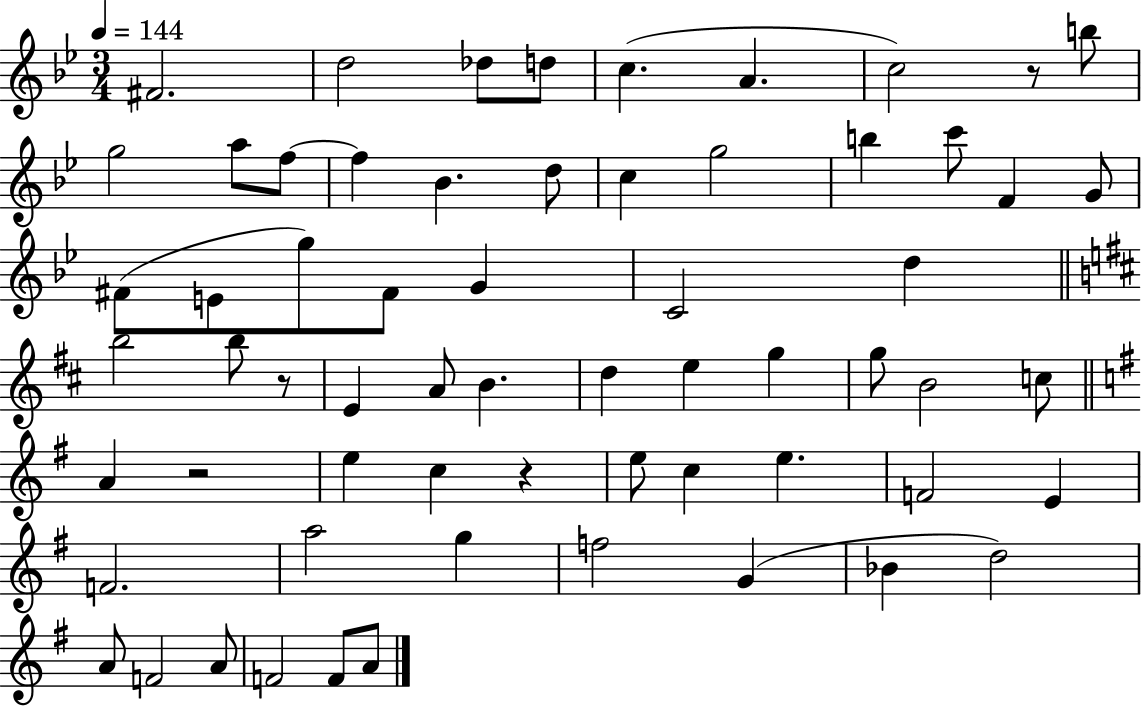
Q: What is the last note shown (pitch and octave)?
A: A4